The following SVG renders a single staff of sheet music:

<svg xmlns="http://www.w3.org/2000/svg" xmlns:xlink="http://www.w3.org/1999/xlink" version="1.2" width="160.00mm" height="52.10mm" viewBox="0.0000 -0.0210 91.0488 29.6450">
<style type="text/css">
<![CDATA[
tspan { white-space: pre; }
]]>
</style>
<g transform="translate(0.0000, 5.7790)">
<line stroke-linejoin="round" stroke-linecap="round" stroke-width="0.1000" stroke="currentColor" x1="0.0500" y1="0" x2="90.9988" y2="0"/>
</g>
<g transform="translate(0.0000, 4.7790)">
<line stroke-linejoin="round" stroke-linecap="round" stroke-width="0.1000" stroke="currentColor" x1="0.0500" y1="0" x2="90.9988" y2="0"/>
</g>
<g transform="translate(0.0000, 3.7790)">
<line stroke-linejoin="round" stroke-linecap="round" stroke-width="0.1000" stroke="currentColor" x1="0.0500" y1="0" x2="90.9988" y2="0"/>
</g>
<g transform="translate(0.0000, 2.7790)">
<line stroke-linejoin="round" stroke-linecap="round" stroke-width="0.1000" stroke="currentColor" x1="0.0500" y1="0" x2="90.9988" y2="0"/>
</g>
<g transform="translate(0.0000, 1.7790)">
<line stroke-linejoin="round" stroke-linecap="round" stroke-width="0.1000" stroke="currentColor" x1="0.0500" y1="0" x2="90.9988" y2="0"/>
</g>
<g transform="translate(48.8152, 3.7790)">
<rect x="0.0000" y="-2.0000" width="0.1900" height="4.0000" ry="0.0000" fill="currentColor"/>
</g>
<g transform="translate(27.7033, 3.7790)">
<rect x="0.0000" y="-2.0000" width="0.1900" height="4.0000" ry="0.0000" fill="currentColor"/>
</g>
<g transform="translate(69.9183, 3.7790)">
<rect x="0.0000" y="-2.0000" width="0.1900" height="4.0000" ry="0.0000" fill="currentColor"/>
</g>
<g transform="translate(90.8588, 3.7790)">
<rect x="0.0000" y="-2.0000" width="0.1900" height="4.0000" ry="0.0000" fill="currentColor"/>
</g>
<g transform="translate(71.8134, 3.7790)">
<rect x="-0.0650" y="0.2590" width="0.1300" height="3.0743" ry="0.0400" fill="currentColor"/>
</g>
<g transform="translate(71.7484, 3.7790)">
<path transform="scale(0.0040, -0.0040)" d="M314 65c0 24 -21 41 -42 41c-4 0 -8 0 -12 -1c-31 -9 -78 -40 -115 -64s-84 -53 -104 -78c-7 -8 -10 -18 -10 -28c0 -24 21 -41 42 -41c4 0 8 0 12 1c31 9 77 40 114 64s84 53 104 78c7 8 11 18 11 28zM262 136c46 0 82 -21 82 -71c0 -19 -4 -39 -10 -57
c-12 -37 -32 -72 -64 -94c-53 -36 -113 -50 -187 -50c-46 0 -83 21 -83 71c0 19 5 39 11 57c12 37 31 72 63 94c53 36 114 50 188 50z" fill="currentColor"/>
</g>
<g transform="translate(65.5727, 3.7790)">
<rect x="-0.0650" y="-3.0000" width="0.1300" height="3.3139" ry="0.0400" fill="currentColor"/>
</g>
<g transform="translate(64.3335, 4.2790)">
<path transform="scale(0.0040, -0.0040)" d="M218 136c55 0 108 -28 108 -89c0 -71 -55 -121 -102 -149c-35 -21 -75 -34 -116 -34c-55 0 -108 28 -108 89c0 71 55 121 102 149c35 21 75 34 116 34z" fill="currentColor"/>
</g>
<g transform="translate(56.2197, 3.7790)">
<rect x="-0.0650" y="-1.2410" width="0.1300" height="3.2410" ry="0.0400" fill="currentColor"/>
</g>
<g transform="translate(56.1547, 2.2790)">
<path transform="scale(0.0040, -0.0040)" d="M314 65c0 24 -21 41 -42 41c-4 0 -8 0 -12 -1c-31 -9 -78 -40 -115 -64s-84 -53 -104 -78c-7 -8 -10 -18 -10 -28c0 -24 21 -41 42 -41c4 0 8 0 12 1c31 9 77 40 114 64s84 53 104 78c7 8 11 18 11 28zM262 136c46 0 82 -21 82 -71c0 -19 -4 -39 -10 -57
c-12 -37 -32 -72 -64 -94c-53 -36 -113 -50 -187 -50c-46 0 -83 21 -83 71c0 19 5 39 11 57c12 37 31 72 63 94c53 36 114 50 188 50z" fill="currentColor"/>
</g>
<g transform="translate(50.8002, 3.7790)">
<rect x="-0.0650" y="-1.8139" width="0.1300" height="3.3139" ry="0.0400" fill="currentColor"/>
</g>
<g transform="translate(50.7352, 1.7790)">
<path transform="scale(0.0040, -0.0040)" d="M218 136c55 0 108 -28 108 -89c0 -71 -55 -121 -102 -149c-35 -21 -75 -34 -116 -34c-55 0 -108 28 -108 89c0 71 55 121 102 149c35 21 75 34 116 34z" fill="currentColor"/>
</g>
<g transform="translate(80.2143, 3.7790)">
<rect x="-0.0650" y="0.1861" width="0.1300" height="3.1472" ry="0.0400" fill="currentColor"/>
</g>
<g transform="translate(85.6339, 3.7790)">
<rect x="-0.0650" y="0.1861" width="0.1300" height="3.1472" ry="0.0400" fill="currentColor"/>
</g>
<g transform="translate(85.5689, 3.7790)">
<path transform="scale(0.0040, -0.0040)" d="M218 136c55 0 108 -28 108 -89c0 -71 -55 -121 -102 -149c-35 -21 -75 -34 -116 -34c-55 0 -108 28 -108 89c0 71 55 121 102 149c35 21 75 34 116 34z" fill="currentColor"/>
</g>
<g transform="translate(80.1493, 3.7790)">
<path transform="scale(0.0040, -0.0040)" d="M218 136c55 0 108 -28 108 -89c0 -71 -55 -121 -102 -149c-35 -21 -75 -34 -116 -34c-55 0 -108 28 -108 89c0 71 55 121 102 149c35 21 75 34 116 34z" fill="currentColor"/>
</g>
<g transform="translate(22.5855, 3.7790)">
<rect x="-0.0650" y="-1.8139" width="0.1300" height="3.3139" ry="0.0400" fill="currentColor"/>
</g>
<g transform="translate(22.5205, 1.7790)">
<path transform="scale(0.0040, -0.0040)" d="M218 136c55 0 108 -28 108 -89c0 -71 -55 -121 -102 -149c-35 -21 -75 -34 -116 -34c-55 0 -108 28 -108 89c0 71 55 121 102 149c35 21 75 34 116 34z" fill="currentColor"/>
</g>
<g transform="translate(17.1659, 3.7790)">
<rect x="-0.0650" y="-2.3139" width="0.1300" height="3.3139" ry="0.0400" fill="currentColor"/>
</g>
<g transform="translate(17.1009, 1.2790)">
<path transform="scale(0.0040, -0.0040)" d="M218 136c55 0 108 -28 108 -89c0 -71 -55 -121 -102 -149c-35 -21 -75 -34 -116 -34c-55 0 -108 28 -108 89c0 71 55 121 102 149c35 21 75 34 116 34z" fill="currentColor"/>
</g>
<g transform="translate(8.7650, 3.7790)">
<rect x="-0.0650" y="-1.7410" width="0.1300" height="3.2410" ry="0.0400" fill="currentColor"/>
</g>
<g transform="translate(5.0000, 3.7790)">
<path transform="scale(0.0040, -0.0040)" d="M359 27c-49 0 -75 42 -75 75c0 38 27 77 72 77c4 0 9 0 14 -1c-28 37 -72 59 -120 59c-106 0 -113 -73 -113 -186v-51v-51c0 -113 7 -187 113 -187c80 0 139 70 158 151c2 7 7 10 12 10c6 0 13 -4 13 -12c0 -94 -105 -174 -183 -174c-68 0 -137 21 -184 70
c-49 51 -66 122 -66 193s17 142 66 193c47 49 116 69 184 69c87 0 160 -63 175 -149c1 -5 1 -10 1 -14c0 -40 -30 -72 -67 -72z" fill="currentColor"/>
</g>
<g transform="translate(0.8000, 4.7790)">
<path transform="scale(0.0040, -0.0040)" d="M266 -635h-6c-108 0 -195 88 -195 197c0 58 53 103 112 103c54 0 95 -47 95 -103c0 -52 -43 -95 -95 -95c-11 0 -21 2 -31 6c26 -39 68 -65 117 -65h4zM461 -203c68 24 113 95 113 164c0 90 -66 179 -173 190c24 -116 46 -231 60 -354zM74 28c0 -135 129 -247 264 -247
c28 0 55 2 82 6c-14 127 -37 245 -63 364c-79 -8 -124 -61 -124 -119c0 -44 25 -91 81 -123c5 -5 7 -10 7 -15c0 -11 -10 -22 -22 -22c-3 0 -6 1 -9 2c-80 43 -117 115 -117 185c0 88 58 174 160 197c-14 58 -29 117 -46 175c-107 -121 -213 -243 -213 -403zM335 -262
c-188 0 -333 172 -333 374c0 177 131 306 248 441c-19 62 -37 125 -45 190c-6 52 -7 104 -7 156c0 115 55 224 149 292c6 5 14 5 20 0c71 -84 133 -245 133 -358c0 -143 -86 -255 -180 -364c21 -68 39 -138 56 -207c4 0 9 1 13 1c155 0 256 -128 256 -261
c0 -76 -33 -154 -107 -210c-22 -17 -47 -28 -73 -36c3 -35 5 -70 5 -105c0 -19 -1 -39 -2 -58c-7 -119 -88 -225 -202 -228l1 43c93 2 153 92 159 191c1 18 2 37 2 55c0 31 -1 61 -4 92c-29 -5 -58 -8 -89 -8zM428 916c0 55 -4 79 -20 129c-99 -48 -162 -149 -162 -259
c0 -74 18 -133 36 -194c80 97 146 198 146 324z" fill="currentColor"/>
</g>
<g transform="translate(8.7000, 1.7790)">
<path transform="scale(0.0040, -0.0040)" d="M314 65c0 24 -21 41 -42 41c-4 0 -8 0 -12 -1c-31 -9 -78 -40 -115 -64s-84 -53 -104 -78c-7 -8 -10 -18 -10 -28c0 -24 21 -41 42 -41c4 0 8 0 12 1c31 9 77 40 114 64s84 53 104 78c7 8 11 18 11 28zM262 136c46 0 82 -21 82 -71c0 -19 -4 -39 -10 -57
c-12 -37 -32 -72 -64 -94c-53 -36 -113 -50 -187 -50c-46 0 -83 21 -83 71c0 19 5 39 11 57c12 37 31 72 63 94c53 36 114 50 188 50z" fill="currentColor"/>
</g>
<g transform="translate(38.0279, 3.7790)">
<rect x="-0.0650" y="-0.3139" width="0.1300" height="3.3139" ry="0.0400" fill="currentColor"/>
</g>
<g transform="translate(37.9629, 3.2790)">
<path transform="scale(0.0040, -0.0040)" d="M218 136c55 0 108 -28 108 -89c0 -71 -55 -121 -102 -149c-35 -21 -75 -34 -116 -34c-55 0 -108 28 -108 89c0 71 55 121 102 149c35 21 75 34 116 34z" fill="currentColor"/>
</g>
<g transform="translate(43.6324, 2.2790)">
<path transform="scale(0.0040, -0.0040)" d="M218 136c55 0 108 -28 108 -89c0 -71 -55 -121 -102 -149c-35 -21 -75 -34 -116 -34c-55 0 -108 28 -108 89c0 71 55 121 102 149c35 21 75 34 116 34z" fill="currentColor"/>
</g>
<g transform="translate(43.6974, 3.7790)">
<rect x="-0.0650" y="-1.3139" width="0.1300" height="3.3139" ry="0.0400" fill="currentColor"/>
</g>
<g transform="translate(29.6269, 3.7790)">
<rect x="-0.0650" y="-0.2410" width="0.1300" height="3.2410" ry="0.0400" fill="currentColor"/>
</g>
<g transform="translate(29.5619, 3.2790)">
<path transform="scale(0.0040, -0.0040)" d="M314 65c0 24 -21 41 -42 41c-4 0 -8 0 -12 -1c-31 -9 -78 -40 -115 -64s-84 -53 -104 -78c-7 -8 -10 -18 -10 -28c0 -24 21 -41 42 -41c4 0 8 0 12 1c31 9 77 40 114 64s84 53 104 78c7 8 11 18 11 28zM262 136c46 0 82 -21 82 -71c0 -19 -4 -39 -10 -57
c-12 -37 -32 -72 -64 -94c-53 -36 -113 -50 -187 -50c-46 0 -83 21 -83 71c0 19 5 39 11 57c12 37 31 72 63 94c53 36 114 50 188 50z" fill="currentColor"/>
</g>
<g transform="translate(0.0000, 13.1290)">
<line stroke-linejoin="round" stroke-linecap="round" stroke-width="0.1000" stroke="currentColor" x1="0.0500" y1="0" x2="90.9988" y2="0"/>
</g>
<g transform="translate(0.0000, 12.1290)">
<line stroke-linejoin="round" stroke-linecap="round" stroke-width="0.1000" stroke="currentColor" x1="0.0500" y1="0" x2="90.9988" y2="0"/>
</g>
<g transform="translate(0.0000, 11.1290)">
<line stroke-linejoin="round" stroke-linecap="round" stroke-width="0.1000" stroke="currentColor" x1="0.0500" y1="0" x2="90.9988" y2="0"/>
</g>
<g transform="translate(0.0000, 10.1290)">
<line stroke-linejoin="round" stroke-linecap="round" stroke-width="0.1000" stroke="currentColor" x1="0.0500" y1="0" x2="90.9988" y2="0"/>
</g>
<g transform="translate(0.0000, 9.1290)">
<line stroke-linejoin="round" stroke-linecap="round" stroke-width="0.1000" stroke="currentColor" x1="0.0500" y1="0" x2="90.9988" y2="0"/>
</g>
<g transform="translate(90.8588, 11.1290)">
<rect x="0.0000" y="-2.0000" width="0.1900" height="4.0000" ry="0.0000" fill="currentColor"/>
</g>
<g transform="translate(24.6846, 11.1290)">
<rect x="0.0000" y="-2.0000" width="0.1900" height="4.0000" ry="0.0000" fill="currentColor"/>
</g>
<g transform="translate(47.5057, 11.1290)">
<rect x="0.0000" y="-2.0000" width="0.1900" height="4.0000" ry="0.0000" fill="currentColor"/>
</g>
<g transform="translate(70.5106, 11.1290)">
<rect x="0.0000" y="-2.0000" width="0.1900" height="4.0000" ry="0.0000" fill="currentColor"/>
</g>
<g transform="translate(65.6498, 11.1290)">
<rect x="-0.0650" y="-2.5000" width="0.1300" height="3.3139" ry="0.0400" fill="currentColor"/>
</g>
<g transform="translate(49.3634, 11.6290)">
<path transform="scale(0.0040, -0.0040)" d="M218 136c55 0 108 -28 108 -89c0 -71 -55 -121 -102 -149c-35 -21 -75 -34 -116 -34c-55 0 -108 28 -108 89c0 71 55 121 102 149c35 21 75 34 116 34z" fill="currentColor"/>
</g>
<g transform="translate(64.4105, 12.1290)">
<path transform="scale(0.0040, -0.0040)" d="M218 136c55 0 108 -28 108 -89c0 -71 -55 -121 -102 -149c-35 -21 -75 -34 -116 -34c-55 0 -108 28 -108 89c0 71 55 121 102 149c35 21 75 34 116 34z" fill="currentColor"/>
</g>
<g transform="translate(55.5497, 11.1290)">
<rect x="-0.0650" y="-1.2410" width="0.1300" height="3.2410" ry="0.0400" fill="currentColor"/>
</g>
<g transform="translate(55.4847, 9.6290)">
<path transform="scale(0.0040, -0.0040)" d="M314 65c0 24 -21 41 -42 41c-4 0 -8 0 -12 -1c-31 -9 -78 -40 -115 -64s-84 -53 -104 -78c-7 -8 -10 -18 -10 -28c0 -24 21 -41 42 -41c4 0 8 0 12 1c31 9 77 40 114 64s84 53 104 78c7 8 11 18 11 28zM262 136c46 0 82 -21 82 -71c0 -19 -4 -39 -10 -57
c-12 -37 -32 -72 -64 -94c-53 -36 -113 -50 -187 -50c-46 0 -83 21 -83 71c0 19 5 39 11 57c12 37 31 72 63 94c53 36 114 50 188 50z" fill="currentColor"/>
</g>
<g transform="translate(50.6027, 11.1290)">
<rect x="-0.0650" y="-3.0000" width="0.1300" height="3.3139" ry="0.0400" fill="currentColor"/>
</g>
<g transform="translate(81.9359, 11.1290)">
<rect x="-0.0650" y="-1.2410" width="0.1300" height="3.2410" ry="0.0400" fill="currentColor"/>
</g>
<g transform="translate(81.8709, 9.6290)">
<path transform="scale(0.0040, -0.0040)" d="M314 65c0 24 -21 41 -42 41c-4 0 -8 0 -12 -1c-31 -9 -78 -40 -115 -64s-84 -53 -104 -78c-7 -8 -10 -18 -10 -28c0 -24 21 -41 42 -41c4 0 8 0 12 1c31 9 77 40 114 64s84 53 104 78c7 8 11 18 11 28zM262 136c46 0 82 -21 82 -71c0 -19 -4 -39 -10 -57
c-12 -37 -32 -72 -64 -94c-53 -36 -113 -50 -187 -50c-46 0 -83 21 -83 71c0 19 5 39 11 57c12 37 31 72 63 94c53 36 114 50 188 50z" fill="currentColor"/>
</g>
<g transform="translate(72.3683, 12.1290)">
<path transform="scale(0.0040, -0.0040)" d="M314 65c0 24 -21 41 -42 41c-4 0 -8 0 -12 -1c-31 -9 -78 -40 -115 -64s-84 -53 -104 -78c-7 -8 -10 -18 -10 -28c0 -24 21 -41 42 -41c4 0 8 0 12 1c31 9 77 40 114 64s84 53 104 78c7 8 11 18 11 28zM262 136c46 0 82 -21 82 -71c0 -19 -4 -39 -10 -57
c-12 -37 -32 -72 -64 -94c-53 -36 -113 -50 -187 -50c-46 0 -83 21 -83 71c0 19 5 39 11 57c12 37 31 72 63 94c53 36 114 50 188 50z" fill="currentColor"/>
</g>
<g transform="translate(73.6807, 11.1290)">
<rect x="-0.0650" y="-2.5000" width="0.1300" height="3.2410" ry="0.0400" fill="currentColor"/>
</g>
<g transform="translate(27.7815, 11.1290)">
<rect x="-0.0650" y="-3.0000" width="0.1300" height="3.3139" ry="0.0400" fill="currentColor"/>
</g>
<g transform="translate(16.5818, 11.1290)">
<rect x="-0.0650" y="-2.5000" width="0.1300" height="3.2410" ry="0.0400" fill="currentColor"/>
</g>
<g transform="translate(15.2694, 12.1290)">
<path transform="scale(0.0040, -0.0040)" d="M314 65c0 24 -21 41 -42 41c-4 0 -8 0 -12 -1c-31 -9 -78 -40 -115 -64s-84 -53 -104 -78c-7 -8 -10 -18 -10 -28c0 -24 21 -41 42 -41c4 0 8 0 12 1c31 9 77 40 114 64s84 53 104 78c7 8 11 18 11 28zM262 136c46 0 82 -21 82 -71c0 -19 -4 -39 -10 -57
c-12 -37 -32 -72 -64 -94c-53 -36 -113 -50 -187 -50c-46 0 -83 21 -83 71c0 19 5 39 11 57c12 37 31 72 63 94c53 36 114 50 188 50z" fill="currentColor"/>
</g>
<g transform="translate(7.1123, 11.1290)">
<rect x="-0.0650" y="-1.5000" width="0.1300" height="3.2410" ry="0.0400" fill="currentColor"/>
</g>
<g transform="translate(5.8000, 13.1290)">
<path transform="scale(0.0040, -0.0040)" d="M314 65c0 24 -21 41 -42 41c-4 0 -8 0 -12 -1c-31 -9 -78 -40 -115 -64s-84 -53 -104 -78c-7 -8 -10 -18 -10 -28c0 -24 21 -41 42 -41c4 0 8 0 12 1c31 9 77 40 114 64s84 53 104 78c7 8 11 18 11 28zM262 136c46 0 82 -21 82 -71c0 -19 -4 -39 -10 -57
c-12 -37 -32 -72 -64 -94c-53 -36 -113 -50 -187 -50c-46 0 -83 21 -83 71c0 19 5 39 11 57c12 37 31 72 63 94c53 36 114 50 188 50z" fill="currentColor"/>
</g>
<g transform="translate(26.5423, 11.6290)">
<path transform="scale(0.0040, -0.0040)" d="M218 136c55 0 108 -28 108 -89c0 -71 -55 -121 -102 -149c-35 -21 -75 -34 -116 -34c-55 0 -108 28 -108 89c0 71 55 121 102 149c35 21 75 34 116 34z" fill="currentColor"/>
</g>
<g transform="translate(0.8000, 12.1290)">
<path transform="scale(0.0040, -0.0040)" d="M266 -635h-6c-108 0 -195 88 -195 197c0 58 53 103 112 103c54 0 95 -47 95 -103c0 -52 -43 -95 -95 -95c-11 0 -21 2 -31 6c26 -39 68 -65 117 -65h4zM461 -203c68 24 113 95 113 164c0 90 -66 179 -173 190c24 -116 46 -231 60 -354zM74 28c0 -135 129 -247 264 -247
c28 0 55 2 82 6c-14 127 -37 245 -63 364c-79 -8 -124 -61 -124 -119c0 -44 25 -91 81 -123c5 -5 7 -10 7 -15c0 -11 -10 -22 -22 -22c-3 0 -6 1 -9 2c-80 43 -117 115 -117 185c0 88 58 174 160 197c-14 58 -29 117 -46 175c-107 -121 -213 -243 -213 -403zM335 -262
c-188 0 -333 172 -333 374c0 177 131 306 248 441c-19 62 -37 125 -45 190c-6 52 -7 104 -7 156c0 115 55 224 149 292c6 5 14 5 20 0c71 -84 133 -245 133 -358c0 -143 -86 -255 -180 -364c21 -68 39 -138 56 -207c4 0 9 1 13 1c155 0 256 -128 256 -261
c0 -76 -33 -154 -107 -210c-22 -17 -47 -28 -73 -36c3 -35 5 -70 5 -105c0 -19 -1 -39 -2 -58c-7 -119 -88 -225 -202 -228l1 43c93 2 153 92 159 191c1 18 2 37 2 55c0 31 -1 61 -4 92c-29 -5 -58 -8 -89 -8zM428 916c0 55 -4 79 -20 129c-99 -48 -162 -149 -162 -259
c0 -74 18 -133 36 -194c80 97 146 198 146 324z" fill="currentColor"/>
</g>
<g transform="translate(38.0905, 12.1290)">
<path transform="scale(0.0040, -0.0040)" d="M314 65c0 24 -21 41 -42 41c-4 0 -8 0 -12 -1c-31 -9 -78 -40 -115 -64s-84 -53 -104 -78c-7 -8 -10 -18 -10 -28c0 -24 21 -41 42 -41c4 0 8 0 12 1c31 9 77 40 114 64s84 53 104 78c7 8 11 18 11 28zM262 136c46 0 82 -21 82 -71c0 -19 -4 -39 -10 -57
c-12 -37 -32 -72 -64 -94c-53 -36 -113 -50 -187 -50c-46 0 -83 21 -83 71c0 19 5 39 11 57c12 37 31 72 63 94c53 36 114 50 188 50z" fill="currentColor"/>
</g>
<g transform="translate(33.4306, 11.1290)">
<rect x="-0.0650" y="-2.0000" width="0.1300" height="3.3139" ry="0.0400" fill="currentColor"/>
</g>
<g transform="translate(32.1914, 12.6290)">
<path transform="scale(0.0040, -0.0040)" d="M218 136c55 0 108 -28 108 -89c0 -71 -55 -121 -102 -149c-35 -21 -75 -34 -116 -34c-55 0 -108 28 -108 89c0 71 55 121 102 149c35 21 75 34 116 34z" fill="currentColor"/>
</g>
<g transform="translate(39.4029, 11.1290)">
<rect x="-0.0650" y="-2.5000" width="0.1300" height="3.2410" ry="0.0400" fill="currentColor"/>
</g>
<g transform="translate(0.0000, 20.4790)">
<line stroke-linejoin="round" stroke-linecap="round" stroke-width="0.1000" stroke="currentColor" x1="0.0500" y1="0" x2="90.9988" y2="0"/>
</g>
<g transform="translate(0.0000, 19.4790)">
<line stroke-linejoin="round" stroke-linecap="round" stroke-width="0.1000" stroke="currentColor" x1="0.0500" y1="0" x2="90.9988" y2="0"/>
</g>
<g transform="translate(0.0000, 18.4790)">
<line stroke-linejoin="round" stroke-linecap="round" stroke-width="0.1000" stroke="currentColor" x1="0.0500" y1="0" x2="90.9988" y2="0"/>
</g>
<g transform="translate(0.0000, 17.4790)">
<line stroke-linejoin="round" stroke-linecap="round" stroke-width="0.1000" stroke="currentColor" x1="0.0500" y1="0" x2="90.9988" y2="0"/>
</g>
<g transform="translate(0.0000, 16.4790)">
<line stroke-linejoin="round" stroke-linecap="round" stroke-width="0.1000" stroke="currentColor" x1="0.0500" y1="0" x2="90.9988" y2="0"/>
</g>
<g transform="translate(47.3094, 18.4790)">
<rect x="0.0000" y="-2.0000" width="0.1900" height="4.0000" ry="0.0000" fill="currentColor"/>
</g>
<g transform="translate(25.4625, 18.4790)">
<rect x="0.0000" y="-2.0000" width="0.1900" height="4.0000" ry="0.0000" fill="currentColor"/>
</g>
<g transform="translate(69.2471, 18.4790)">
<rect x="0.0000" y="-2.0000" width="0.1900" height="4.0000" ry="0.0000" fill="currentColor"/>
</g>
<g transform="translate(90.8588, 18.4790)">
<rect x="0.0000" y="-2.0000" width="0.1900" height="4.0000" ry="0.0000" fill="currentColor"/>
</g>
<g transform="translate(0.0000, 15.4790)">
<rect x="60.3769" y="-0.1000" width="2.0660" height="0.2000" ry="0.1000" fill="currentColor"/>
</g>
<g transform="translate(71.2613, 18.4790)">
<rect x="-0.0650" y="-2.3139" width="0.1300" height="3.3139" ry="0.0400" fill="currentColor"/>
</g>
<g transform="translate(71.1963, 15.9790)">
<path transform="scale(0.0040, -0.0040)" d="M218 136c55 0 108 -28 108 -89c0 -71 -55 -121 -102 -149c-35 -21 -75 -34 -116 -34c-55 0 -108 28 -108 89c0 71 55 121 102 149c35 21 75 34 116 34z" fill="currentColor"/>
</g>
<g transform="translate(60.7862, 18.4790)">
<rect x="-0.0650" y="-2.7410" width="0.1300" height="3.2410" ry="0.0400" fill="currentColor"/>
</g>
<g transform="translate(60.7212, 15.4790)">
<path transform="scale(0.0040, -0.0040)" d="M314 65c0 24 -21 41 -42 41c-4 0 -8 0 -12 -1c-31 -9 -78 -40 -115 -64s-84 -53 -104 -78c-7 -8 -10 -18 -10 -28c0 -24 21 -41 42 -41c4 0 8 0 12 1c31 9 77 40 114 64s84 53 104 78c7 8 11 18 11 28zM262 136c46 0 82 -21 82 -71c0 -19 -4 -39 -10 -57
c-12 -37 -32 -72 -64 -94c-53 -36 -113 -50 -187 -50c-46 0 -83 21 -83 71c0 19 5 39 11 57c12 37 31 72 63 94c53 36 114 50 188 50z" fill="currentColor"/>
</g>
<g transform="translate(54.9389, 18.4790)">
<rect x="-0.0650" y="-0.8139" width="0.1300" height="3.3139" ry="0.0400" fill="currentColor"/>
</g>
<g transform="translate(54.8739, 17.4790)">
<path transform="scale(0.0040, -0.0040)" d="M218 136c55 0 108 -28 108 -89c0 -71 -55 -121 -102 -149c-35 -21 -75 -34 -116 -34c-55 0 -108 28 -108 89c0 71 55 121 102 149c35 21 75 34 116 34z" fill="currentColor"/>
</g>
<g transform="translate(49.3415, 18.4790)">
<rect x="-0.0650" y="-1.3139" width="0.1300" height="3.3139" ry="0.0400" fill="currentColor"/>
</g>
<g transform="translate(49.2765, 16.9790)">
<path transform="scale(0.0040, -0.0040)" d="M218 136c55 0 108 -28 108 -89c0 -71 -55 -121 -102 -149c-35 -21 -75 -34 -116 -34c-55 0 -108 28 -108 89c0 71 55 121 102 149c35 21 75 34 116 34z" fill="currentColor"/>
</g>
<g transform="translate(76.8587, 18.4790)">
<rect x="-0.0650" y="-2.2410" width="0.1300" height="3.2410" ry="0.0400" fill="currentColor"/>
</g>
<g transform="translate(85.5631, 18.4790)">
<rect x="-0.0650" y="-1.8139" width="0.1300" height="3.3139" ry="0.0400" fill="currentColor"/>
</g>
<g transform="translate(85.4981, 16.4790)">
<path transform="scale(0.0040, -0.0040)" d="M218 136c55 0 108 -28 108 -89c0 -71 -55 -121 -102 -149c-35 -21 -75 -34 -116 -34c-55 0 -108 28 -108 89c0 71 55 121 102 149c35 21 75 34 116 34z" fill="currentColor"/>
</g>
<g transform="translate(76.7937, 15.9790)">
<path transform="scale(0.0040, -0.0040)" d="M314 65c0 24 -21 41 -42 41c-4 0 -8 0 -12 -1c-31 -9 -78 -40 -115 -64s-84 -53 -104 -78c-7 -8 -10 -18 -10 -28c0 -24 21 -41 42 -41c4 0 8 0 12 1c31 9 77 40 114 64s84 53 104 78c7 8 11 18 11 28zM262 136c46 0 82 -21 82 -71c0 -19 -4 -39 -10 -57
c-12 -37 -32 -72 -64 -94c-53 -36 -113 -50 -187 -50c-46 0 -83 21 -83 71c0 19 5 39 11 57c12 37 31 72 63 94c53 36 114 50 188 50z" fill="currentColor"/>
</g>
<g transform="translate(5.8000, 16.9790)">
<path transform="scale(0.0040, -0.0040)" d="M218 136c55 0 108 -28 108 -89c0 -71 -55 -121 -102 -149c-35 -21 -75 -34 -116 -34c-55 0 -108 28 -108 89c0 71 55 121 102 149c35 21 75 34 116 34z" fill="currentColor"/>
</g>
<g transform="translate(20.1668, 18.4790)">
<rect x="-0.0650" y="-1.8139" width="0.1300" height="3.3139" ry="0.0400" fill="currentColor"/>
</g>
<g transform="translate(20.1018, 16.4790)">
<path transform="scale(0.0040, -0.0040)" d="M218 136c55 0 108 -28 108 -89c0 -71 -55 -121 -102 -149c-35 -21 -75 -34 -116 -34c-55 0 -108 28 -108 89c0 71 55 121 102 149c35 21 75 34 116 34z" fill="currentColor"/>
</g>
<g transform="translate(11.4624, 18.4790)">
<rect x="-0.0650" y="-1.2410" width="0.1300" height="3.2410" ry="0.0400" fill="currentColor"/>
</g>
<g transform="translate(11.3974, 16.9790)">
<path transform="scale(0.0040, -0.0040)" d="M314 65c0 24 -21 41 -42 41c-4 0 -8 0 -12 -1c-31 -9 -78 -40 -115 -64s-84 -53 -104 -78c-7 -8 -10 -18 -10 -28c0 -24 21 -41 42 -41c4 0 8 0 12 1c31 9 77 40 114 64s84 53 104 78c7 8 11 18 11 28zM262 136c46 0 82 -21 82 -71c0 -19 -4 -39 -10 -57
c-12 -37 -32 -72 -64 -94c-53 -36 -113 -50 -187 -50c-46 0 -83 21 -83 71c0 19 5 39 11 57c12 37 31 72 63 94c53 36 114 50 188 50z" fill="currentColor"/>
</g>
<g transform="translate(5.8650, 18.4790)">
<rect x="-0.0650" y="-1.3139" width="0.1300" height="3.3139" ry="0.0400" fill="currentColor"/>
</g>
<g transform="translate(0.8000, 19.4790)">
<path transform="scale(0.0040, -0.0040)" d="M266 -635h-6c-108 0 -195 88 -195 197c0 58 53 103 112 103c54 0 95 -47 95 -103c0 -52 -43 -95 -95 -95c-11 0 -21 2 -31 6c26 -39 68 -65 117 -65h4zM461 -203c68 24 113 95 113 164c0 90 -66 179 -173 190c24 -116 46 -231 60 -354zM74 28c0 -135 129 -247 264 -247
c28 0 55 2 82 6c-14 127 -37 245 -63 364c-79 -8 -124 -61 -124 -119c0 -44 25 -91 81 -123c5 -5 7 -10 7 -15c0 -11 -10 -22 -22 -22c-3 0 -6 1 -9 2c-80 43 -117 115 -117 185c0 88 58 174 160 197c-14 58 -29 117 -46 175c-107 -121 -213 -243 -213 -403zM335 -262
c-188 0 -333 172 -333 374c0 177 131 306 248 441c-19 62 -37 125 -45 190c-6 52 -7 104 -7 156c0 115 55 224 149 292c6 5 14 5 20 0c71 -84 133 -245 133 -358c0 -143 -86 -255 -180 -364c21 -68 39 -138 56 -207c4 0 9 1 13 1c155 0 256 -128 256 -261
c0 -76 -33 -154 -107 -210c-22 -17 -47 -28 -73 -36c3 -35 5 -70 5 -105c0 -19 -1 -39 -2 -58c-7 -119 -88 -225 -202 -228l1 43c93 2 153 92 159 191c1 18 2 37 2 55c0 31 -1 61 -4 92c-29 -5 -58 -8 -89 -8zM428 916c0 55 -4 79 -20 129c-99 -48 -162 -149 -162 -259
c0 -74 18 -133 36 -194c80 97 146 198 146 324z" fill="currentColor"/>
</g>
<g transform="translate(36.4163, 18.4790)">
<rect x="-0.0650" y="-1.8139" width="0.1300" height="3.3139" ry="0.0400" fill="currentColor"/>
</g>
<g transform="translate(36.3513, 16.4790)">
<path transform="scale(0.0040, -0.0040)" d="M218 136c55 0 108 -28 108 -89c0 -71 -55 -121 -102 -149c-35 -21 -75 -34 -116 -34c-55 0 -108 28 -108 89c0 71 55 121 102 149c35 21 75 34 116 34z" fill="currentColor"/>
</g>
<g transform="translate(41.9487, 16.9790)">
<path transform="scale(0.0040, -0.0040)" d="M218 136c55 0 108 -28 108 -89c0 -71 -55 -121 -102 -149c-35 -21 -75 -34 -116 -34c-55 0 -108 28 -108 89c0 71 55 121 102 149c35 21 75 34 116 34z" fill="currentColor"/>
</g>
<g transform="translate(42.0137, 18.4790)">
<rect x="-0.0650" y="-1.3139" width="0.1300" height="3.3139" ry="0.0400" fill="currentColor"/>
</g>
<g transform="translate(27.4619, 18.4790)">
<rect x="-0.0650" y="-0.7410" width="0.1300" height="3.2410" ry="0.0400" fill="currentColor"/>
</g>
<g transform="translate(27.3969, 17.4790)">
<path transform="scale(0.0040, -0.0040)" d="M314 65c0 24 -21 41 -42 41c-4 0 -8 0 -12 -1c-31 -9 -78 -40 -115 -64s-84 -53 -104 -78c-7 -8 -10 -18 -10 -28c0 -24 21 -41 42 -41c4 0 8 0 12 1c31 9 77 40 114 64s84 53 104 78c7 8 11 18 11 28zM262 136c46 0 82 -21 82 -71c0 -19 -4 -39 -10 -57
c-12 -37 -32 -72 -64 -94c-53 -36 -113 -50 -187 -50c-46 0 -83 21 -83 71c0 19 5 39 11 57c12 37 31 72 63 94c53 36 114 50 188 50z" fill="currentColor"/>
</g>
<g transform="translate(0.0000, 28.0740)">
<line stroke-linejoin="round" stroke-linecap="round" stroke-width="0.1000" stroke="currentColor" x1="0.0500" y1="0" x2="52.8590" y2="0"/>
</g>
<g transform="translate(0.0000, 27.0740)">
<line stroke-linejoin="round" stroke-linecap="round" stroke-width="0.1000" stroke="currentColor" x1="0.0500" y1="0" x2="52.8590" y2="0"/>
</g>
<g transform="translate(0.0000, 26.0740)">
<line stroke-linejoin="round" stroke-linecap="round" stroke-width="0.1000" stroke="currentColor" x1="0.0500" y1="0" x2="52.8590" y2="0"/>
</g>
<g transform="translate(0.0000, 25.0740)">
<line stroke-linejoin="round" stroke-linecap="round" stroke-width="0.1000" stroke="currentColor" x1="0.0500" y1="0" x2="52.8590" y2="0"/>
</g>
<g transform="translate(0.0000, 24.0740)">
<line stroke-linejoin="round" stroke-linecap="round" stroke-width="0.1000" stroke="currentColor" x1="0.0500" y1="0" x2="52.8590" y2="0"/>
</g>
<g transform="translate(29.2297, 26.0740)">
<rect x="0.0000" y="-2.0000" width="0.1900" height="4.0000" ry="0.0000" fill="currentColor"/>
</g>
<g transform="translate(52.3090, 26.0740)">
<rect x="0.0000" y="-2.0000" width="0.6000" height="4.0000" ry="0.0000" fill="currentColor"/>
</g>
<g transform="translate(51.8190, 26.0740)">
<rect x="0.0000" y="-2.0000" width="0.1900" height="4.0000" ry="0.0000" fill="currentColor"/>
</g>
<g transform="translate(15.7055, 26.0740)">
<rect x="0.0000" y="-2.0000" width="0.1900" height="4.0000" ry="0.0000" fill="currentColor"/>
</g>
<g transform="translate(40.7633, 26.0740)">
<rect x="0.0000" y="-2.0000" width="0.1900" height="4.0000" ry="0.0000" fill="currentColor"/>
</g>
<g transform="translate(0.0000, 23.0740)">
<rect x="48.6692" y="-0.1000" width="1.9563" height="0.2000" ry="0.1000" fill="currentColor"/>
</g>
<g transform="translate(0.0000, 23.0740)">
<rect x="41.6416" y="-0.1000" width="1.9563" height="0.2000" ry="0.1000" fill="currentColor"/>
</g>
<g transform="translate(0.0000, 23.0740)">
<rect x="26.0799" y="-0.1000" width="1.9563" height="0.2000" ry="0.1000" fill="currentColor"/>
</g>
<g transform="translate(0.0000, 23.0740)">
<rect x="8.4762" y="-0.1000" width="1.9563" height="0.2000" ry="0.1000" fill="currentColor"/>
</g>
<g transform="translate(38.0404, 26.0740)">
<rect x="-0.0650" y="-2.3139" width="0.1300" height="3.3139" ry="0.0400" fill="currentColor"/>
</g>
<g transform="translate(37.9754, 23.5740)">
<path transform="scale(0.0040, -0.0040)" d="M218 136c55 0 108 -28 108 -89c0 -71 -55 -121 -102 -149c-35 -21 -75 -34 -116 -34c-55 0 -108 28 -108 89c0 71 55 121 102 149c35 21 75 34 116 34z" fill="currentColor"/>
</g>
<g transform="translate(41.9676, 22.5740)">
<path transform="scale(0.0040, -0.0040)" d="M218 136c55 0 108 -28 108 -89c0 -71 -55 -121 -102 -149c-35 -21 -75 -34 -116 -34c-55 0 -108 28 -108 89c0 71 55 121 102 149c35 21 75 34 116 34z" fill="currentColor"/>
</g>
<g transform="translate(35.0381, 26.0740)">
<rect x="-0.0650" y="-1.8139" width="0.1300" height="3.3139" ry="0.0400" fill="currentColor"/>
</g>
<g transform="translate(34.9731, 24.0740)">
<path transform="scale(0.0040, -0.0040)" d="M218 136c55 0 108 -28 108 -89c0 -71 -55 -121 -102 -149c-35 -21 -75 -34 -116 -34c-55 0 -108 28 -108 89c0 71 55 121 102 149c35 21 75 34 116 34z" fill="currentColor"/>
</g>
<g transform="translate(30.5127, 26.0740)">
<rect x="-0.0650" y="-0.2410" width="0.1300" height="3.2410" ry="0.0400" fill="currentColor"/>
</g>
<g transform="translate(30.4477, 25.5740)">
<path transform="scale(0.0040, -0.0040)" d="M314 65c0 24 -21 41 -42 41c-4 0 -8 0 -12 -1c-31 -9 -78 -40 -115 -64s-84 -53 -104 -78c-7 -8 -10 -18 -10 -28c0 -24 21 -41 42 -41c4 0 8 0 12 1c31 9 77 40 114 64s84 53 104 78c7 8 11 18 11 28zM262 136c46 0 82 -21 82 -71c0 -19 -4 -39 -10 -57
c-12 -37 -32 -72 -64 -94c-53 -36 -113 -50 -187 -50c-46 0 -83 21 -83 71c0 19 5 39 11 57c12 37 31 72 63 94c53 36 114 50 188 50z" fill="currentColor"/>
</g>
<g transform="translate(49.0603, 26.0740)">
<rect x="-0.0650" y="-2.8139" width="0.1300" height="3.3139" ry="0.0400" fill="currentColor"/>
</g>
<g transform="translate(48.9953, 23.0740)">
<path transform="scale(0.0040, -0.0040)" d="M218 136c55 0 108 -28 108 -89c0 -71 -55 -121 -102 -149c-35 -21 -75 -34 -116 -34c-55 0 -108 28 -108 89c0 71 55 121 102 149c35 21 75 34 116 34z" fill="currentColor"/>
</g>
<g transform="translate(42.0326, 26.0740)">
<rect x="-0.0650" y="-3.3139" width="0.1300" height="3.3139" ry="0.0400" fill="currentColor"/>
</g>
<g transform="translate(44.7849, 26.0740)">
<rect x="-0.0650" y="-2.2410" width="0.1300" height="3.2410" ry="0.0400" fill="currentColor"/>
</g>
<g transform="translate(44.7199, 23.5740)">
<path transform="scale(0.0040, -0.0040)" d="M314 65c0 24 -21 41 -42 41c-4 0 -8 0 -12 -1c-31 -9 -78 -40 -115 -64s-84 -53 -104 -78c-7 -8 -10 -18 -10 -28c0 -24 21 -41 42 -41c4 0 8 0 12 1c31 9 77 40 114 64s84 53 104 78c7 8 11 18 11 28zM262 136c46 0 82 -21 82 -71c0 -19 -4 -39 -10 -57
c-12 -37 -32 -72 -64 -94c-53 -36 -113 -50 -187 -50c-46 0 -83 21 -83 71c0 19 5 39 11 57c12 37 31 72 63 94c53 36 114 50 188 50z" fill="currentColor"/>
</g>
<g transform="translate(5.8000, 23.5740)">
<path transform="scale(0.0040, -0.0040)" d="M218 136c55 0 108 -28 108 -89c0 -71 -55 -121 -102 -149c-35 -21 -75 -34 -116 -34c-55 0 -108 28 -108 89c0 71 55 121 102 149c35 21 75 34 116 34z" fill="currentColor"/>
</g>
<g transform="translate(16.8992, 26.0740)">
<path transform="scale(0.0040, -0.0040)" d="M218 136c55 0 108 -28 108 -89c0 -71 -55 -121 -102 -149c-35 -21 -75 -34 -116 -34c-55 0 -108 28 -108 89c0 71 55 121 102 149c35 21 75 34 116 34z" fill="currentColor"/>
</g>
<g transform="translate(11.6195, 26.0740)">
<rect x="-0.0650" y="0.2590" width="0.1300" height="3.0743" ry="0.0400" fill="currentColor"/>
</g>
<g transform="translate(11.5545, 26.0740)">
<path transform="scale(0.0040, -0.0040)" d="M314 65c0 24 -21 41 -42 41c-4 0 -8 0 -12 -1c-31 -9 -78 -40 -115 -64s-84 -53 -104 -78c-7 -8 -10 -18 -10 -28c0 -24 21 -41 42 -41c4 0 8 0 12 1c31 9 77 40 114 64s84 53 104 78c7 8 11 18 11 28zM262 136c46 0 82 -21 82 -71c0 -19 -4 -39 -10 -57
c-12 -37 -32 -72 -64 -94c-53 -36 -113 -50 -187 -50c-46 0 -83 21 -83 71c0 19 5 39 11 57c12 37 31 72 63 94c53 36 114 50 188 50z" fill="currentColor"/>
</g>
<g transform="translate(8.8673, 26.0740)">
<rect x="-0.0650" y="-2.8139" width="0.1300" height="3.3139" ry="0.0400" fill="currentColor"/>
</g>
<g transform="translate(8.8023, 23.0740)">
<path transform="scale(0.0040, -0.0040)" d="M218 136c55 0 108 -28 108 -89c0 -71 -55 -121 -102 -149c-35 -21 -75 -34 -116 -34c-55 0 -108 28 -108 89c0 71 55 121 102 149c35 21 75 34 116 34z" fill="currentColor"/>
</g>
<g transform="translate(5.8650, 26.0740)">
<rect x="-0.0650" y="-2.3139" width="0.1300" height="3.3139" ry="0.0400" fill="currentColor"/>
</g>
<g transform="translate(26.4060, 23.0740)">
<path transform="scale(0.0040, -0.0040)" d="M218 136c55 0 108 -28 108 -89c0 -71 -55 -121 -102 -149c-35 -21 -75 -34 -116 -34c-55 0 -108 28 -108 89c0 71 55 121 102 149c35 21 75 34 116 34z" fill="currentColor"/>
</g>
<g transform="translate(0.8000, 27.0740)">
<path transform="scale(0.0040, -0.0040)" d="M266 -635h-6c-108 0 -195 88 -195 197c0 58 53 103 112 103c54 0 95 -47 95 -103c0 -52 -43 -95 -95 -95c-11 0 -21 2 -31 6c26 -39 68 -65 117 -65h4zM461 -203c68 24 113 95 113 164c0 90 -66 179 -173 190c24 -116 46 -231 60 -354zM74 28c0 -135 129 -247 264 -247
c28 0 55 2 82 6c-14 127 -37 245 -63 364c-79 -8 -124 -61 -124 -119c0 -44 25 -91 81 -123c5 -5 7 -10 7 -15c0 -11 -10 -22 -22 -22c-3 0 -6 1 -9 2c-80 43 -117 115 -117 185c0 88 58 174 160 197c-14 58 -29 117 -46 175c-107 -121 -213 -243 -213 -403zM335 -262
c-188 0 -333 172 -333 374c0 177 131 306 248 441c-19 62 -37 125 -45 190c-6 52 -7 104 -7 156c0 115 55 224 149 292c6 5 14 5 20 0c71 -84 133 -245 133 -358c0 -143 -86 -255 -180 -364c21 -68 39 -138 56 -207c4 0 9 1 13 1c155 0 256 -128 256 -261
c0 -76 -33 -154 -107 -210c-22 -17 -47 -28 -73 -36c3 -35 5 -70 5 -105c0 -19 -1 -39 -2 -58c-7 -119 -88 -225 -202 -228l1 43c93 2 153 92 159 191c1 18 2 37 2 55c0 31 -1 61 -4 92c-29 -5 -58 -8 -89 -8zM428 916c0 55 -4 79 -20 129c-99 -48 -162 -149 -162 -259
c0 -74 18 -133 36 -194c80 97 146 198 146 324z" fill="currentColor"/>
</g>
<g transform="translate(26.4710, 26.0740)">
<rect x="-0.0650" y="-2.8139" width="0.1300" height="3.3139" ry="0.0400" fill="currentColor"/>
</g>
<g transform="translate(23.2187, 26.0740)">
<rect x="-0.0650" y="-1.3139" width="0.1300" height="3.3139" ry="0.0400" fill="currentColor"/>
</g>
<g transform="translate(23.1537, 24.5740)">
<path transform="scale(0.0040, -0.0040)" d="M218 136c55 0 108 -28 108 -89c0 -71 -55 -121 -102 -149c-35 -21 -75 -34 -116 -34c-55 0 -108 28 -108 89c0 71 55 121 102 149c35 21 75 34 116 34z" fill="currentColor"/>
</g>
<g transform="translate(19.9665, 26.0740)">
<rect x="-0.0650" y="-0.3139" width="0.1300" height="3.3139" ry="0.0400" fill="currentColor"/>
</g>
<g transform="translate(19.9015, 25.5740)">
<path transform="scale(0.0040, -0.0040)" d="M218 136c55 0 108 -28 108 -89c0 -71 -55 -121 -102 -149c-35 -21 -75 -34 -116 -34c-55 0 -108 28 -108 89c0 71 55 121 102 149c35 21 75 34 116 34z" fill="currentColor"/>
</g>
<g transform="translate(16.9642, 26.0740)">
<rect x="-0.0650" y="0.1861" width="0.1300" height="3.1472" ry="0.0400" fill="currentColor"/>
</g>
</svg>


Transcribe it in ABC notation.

X:1
T:
M:C
L:1/8
K:C
f4 g2 f2 | c4 c2 e2 | f2 e4 A2 | B4 B2 B2 |
E4 G4 | A2 F2 G4 | A2 e4 G2 | G4 e4 |
e2 e4 f2 | d4 f2 e2 | e2 d2 a4 | g2 g4 f2 |
g2 a2 B4 | B2 c2 e2 a2 | c4 f2 g2 | b2 g4 a2 |]